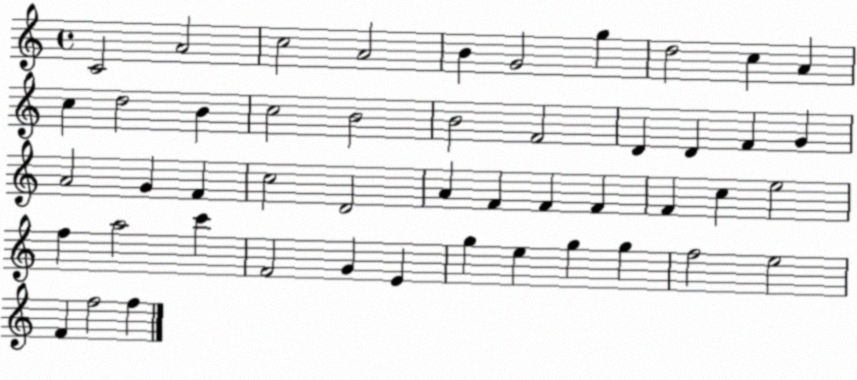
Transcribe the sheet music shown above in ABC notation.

X:1
T:
M:C
L:1/8
K:C
C4 A4 | c4 A4 | B2 G4 g2 | d4 c2 A2 |
c2 d4 B2 | c4 B4 | B4 F4 | D2 D2 F2 G2 |
A4 G2 F2 | c4 D4 | A2 F2 F2 F2 | F2 c2 e4 |
f2 a4 c'2 | F4 G2 E2 | g2 e2 g2 g2 | f4 e4 |
F2 f4 f2 |]